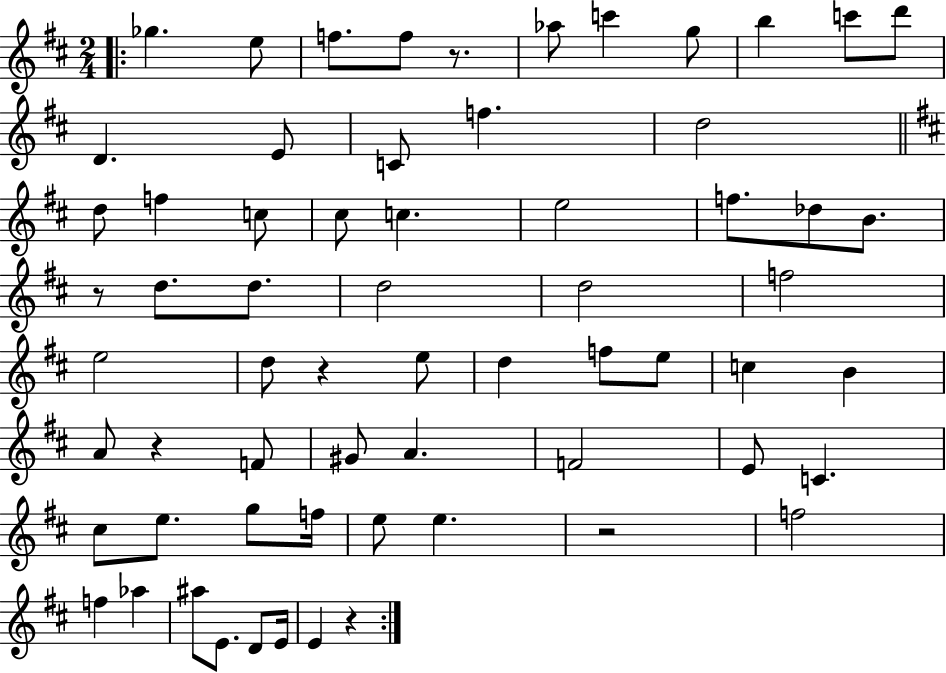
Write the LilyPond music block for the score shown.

{
  \clef treble
  \numericTimeSignature
  \time 2/4
  \key d \major
  \repeat volta 2 { \bar ".|:" ges''4. e''8 | f''8. f''8 r8. | aes''8 c'''4 g''8 | b''4 c'''8 d'''8 | \break d'4. e'8 | c'8 f''4. | d''2 | \bar "||" \break \key d \major d''8 f''4 c''8 | cis''8 c''4. | e''2 | f''8. des''8 b'8. | \break r8 d''8. d''8. | d''2 | d''2 | f''2 | \break e''2 | d''8 r4 e''8 | d''4 f''8 e''8 | c''4 b'4 | \break a'8 r4 f'8 | gis'8 a'4. | f'2 | e'8 c'4. | \break cis''8 e''8. g''8 f''16 | e''8 e''4. | r2 | f''2 | \break f''4 aes''4 | ais''8 e'8. d'8 e'16 | e'4 r4 | }
}